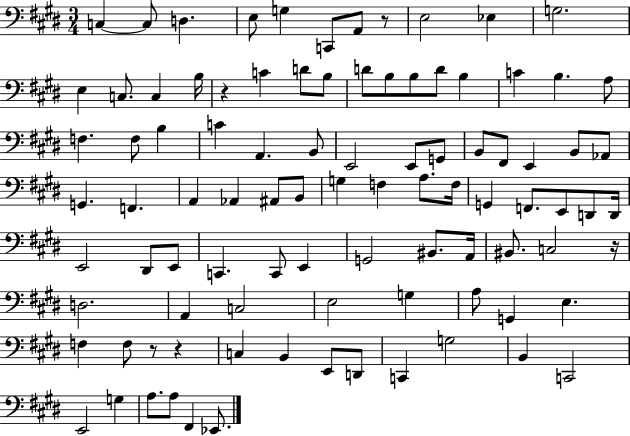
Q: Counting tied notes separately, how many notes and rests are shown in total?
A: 94